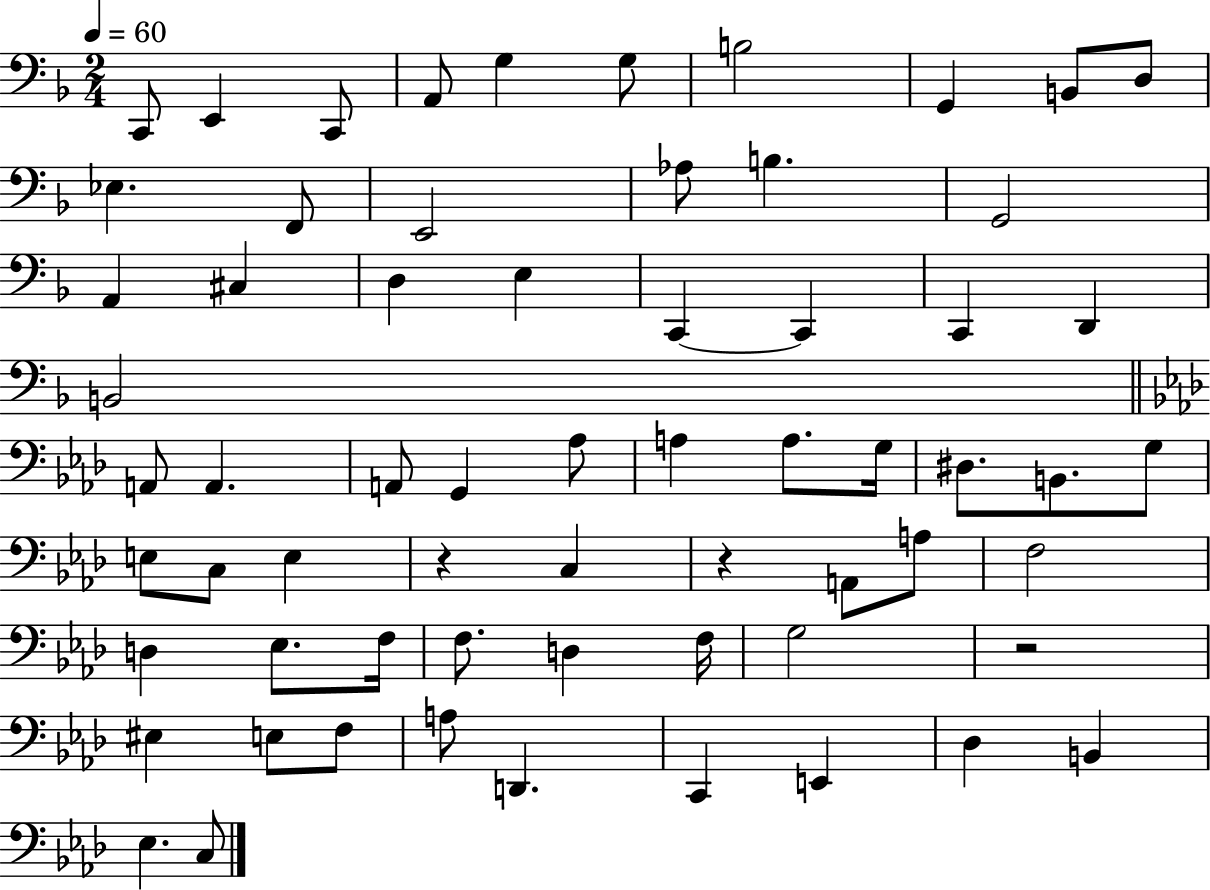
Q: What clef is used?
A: bass